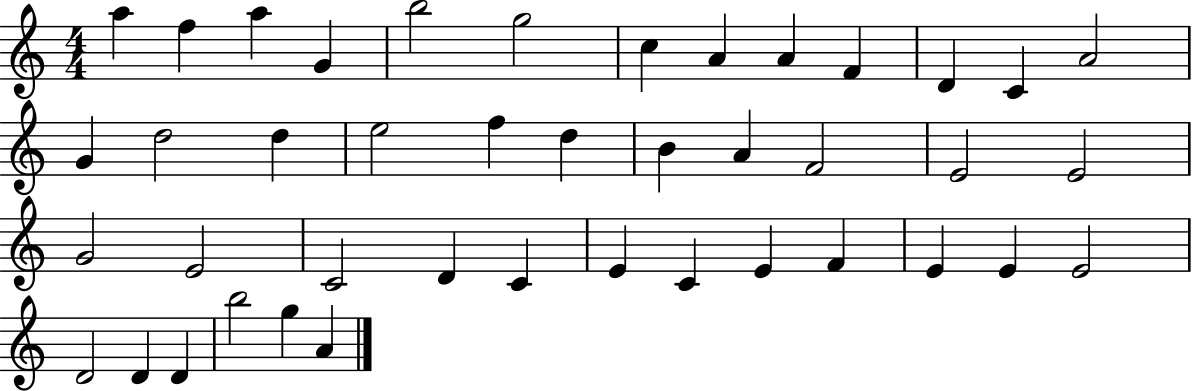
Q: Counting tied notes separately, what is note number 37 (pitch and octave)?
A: D4